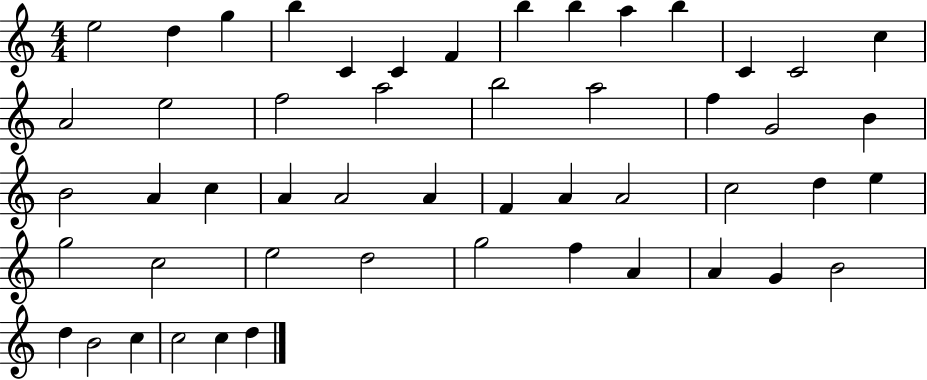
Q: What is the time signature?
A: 4/4